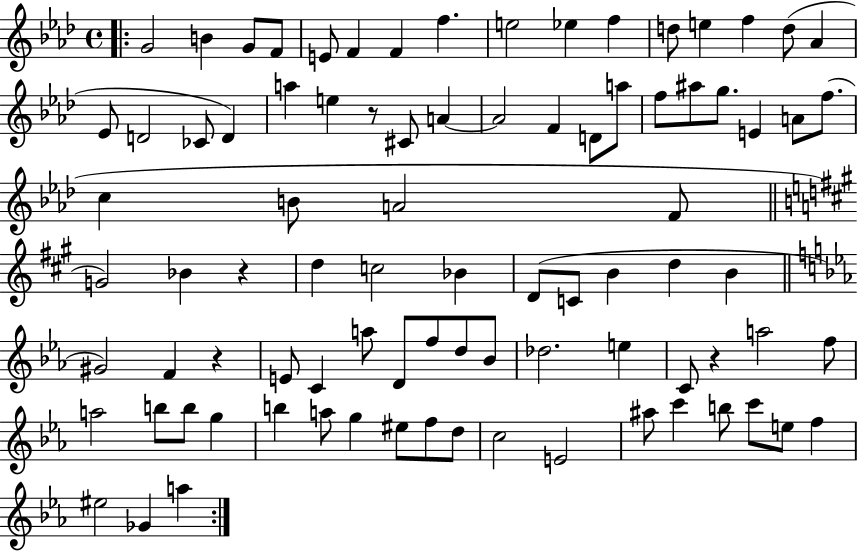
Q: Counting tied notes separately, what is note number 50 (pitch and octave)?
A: F4